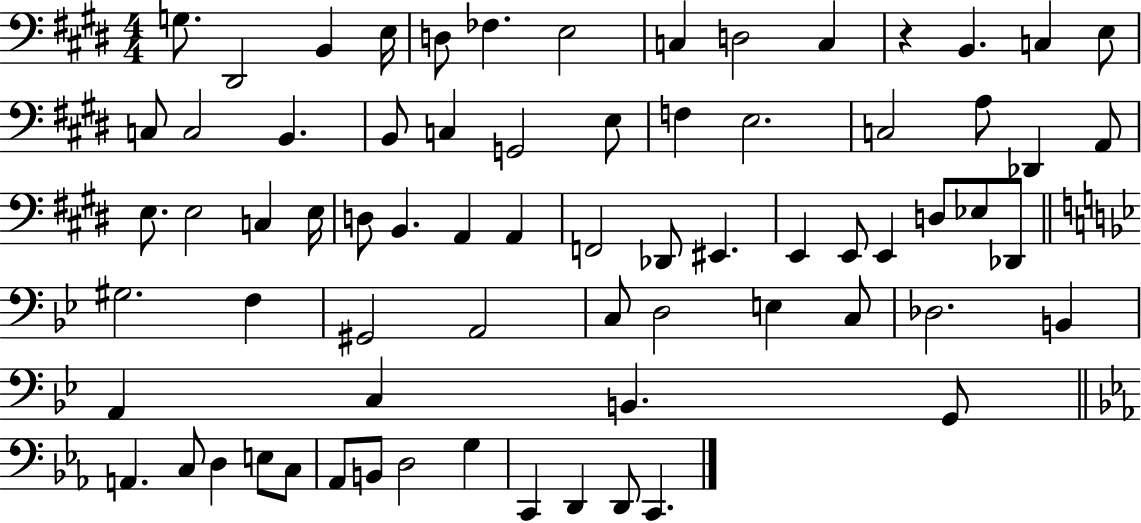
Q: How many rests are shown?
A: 1